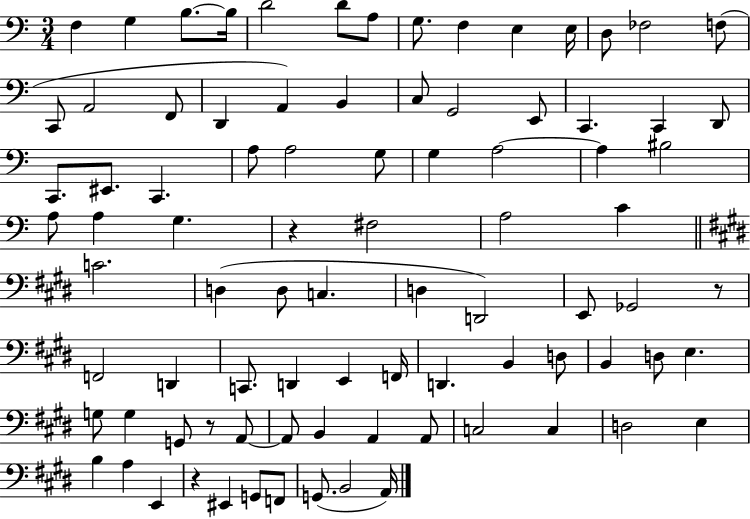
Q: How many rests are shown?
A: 4